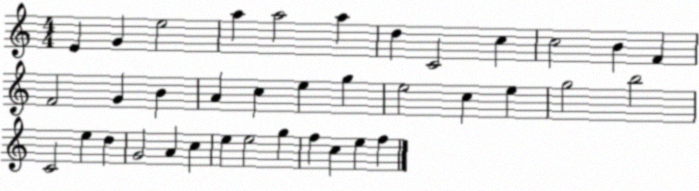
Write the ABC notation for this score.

X:1
T:
M:4/4
L:1/8
K:C
E2 G2 e4 | a2 a4 a2 | d2 C4 c2 | c4 B2 F2 |
F4 G2 B2 | A2 c2 e2 g2 | e4 c2 e2 | g4 b4 |
C4 e2 d2 | G4 A2 c2 | e2 e4 g2 | f2 c2 e2 f2 |]